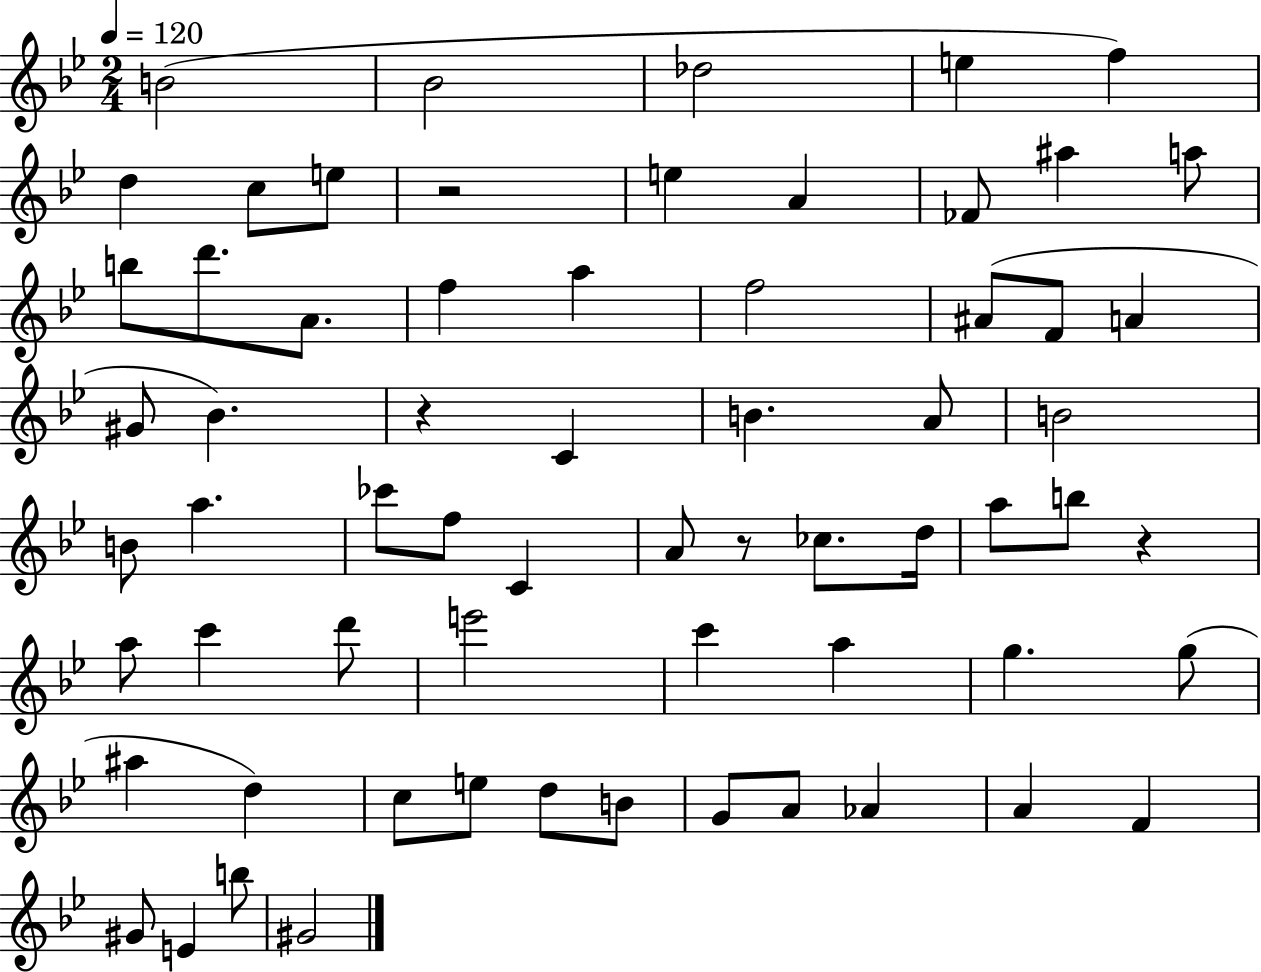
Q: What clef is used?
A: treble